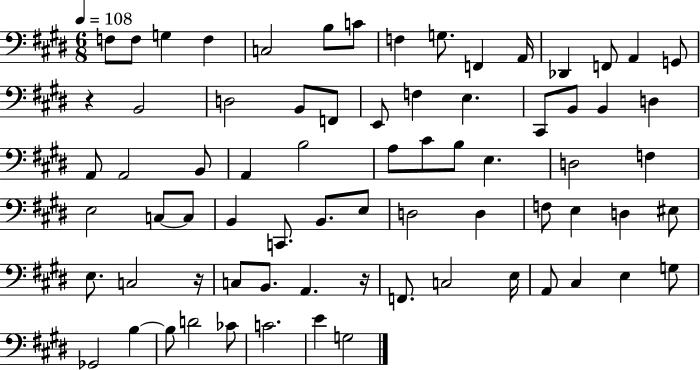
{
  \clef bass
  \numericTimeSignature
  \time 6/8
  \key e \major
  \tempo 4 = 108
  f8 f8 g4 f4 | c2 b8 c'8 | f4 g8. f,4 a,16 | des,4 f,8 a,4 g,8 | \break r4 b,2 | d2 b,8 f,8 | e,8 f4 e4. | cis,8 b,8 b,4 d4 | \break a,8 a,2 b,8 | a,4 b2 | a8 cis'8 b8 e4. | d2 f4 | \break e2 c8~ c8 | b,4 c,8. b,8. e8 | d2 d4 | f8 e4 d4 eis8 | \break e8. c2 r16 | c8 b,8. a,4. r16 | f,8. c2 e16 | a,8 cis4 e4 g8 | \break ges,2 b4~ | b8 d'2 ces'8 | c'2. | e'4 g2 | \break \bar "|."
}